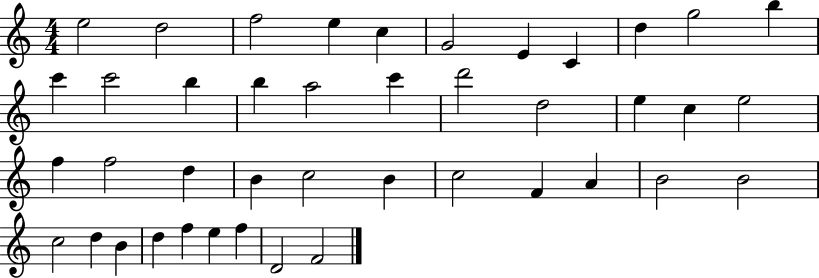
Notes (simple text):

E5/h D5/h F5/h E5/q C5/q G4/h E4/q C4/q D5/q G5/h B5/q C6/q C6/h B5/q B5/q A5/h C6/q D6/h D5/h E5/q C5/q E5/h F5/q F5/h D5/q B4/q C5/h B4/q C5/h F4/q A4/q B4/h B4/h C5/h D5/q B4/q D5/q F5/q E5/q F5/q D4/h F4/h